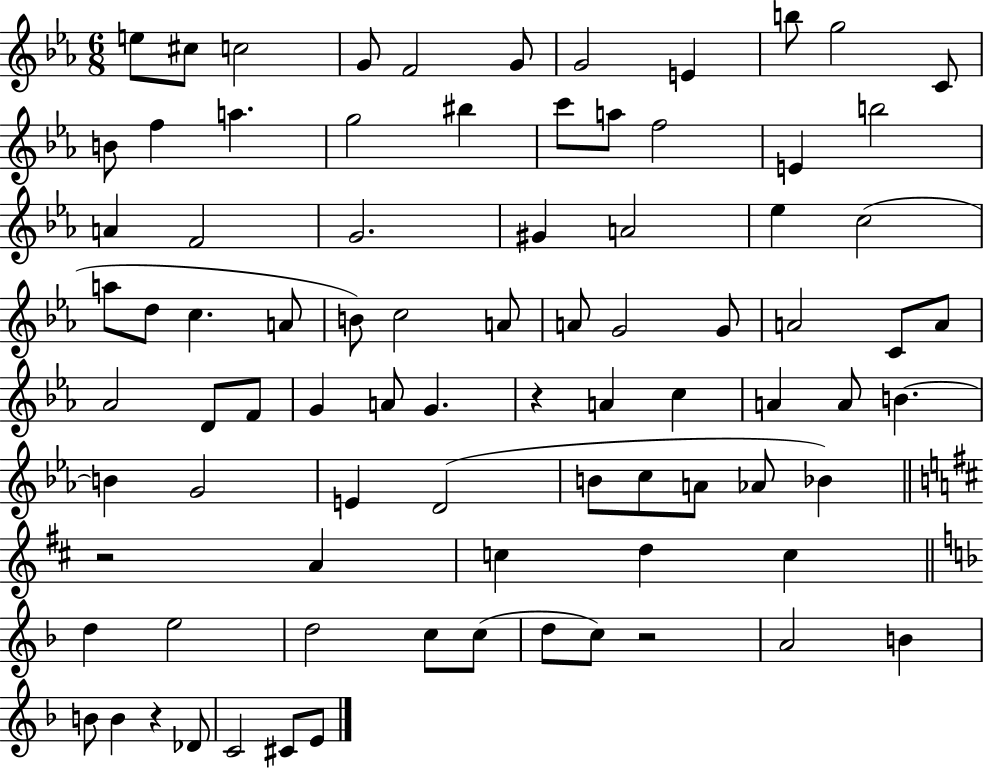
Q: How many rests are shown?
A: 4